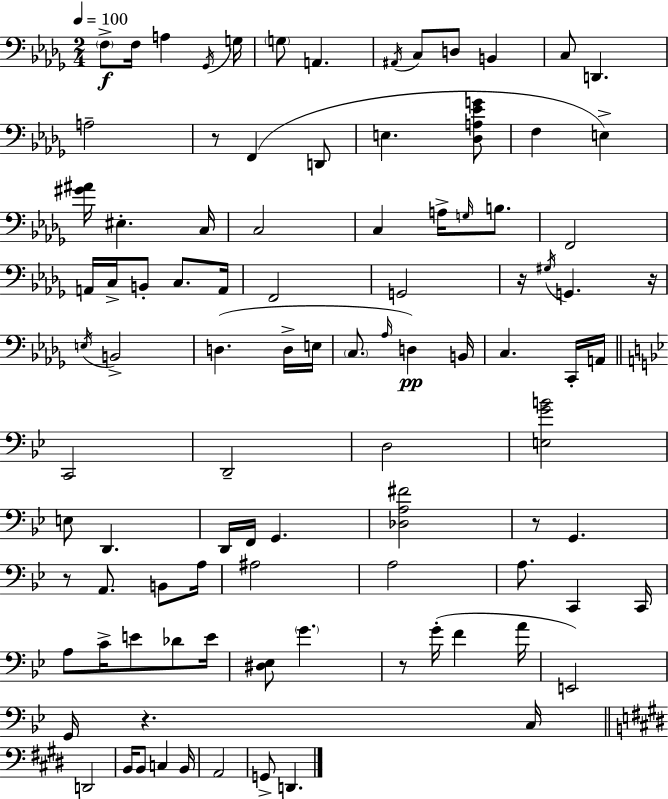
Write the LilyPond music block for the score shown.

{
  \clef bass
  \numericTimeSignature
  \time 2/4
  \key bes \minor
  \tempo 4 = 100
  \parenthesize f8->\f f16 a4 \acciaccatura { ges,16 } g16 | \parenthesize g8 a,4. | \acciaccatura { ais,16 } c8 d8 b,4 | c8 d,4. | \break a2-- | r8 f,4( d,8 | e4. <des a ees' g'>8 | f4 e4->) | \break <gis' ais'>16 eis4.-. c16 | c2 | c4 a16-> \grace { g16 } b8. | f,2 | \break a,16 c16-> b,8-. c8. a,16 | f,2 | g,2 | r16 \acciaccatura { gis16 } g,4. r16 | \break \acciaccatura { e16 } b,2-> | d4.( d16-> e16 | \parenthesize c8. \grace { aes16 } d4\pp) b,16 | c4. c,16-. a,16 | \break \bar "||" \break \key g \minor c,2 | d,2-- | d2 | <e g' b'>2 | \break e8 d,4. | d,16 f,16 g,4. | <des a fis'>2 | r8 g,4. | \break r8 a,8. b,8 a16 | ais2 | a2 | a8. c,4 c,16 | \break a8 c'16-> e'8 des'8 e'16 | <dis ees>8 \parenthesize g'4. | r8 g'16-.( f'4 a'16 | e,2) | \break g,16 r4. c16 | \bar "||" \break \key e \major d,2 | b,16 b,8 c4 b,16 | a,2 | g,8-> d,4. | \break \bar "|."
}